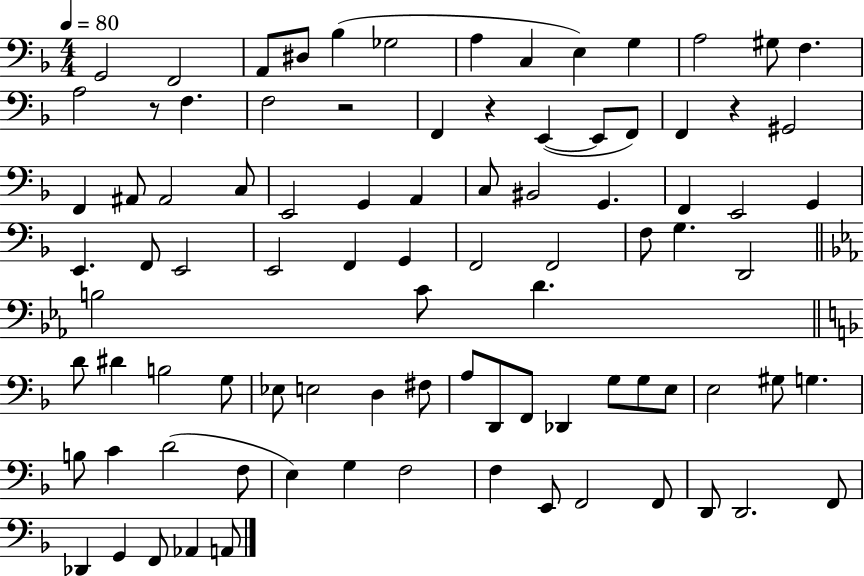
G2/h F2/h A2/e D#3/e Bb3/q Gb3/h A3/q C3/q E3/q G3/q A3/h G#3/e F3/q. A3/h R/e F3/q. F3/h R/h F2/q R/q E2/q E2/e F2/e F2/q R/q G#2/h F2/q A#2/e A#2/h C3/e E2/h G2/q A2/q C3/e B#2/h G2/q. F2/q E2/h G2/q E2/q. F2/e E2/h E2/h F2/q G2/q F2/h F2/h F3/e G3/q. D2/h B3/h C4/e D4/q. D4/e D#4/q B3/h G3/e Eb3/e E3/h D3/q F#3/e A3/e D2/e F2/e Db2/q G3/e G3/e E3/e E3/h G#3/e G3/q. B3/e C4/q D4/h F3/e E3/q G3/q F3/h F3/q E2/e F2/h F2/e D2/e D2/h. F2/e Db2/q G2/q F2/e Ab2/q A2/e